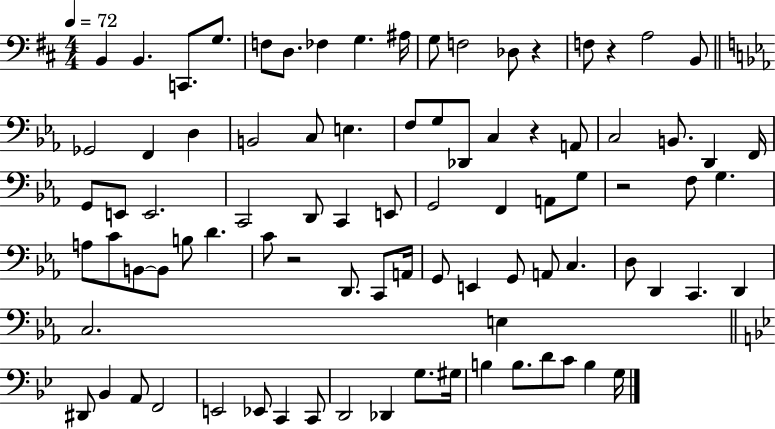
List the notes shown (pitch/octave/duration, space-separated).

B2/q B2/q. C2/e. G3/e. F3/e D3/e. Fb3/q G3/q. A#3/s G3/e F3/h Db3/e R/q F3/e R/q A3/h B2/e Gb2/h F2/q D3/q B2/h C3/e E3/q. F3/e G3/e Db2/e C3/q R/q A2/e C3/h B2/e. D2/q F2/s G2/e E2/e E2/h. C2/h D2/e C2/q E2/e G2/h F2/q A2/e G3/e R/h F3/e G3/q. A3/e C4/e B2/e B2/e B3/e D4/q. C4/e R/h D2/e. C2/e A2/s G2/e E2/q G2/e A2/e C3/q. D3/e D2/q C2/q. D2/q C3/h. E3/q D#2/e Bb2/q A2/e F2/h E2/h Eb2/e C2/q C2/e D2/h Db2/q G3/e. G#3/s B3/q B3/e. D4/e C4/e B3/q G3/s